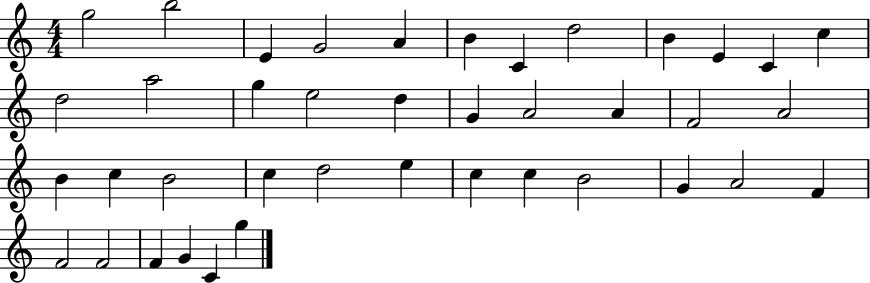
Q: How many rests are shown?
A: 0